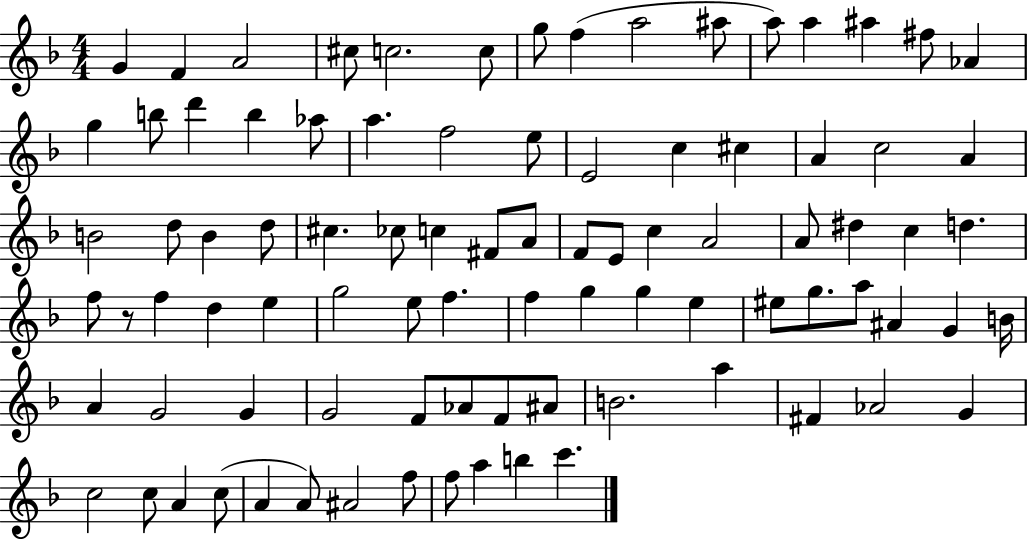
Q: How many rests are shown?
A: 1